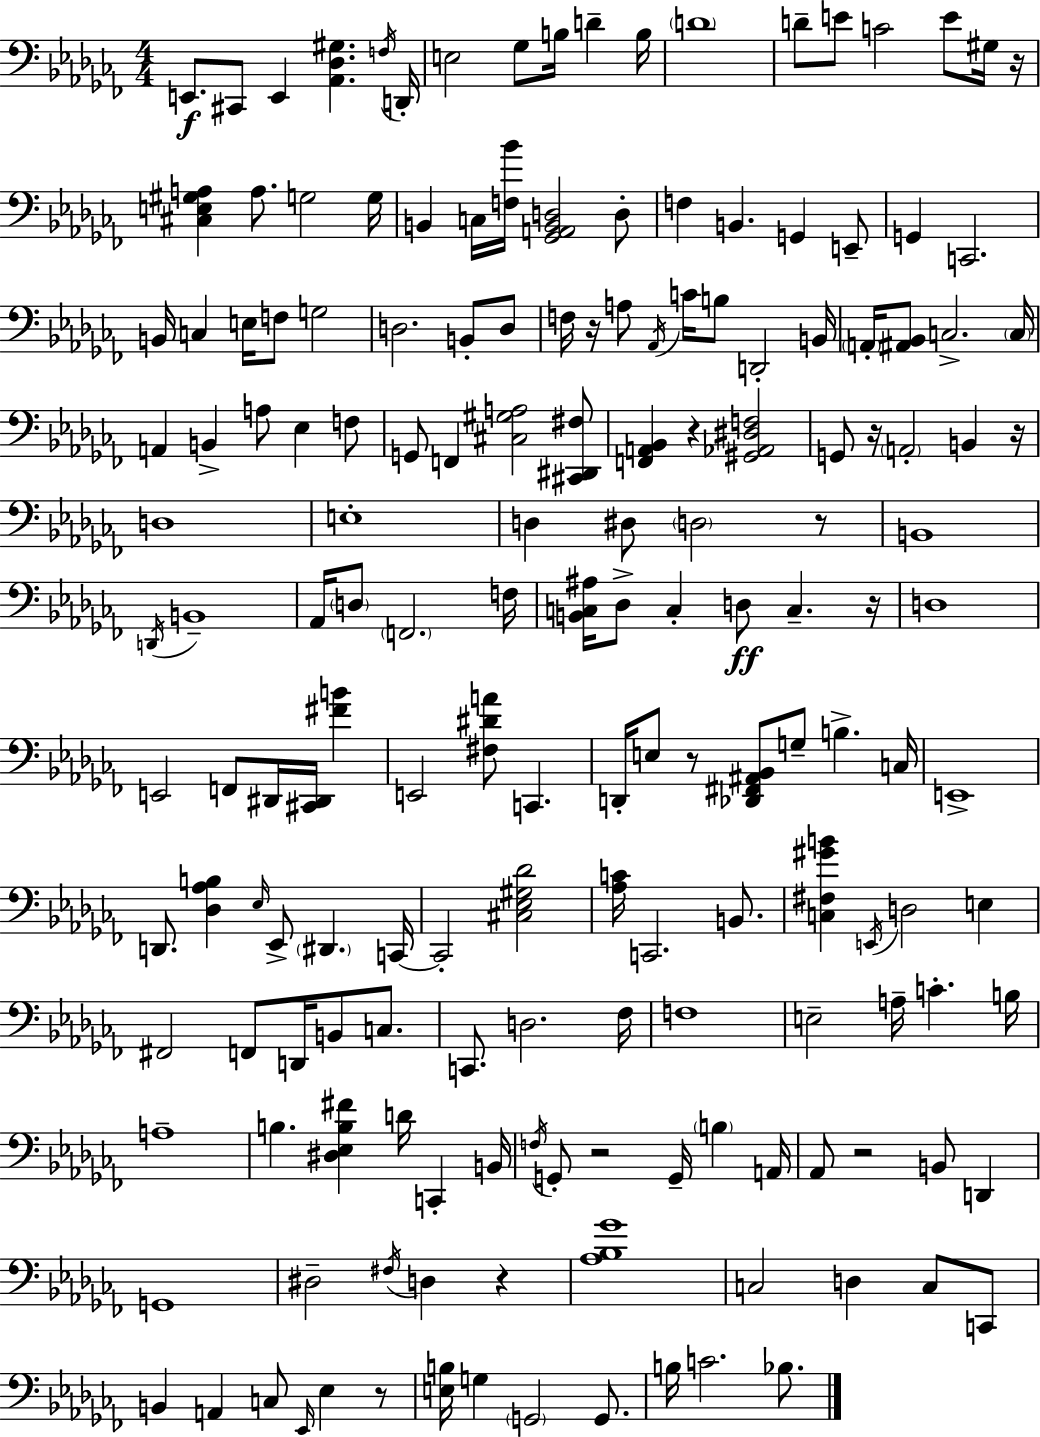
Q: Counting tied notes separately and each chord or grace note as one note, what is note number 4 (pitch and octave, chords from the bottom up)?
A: [Ab2,Db3,G#3]